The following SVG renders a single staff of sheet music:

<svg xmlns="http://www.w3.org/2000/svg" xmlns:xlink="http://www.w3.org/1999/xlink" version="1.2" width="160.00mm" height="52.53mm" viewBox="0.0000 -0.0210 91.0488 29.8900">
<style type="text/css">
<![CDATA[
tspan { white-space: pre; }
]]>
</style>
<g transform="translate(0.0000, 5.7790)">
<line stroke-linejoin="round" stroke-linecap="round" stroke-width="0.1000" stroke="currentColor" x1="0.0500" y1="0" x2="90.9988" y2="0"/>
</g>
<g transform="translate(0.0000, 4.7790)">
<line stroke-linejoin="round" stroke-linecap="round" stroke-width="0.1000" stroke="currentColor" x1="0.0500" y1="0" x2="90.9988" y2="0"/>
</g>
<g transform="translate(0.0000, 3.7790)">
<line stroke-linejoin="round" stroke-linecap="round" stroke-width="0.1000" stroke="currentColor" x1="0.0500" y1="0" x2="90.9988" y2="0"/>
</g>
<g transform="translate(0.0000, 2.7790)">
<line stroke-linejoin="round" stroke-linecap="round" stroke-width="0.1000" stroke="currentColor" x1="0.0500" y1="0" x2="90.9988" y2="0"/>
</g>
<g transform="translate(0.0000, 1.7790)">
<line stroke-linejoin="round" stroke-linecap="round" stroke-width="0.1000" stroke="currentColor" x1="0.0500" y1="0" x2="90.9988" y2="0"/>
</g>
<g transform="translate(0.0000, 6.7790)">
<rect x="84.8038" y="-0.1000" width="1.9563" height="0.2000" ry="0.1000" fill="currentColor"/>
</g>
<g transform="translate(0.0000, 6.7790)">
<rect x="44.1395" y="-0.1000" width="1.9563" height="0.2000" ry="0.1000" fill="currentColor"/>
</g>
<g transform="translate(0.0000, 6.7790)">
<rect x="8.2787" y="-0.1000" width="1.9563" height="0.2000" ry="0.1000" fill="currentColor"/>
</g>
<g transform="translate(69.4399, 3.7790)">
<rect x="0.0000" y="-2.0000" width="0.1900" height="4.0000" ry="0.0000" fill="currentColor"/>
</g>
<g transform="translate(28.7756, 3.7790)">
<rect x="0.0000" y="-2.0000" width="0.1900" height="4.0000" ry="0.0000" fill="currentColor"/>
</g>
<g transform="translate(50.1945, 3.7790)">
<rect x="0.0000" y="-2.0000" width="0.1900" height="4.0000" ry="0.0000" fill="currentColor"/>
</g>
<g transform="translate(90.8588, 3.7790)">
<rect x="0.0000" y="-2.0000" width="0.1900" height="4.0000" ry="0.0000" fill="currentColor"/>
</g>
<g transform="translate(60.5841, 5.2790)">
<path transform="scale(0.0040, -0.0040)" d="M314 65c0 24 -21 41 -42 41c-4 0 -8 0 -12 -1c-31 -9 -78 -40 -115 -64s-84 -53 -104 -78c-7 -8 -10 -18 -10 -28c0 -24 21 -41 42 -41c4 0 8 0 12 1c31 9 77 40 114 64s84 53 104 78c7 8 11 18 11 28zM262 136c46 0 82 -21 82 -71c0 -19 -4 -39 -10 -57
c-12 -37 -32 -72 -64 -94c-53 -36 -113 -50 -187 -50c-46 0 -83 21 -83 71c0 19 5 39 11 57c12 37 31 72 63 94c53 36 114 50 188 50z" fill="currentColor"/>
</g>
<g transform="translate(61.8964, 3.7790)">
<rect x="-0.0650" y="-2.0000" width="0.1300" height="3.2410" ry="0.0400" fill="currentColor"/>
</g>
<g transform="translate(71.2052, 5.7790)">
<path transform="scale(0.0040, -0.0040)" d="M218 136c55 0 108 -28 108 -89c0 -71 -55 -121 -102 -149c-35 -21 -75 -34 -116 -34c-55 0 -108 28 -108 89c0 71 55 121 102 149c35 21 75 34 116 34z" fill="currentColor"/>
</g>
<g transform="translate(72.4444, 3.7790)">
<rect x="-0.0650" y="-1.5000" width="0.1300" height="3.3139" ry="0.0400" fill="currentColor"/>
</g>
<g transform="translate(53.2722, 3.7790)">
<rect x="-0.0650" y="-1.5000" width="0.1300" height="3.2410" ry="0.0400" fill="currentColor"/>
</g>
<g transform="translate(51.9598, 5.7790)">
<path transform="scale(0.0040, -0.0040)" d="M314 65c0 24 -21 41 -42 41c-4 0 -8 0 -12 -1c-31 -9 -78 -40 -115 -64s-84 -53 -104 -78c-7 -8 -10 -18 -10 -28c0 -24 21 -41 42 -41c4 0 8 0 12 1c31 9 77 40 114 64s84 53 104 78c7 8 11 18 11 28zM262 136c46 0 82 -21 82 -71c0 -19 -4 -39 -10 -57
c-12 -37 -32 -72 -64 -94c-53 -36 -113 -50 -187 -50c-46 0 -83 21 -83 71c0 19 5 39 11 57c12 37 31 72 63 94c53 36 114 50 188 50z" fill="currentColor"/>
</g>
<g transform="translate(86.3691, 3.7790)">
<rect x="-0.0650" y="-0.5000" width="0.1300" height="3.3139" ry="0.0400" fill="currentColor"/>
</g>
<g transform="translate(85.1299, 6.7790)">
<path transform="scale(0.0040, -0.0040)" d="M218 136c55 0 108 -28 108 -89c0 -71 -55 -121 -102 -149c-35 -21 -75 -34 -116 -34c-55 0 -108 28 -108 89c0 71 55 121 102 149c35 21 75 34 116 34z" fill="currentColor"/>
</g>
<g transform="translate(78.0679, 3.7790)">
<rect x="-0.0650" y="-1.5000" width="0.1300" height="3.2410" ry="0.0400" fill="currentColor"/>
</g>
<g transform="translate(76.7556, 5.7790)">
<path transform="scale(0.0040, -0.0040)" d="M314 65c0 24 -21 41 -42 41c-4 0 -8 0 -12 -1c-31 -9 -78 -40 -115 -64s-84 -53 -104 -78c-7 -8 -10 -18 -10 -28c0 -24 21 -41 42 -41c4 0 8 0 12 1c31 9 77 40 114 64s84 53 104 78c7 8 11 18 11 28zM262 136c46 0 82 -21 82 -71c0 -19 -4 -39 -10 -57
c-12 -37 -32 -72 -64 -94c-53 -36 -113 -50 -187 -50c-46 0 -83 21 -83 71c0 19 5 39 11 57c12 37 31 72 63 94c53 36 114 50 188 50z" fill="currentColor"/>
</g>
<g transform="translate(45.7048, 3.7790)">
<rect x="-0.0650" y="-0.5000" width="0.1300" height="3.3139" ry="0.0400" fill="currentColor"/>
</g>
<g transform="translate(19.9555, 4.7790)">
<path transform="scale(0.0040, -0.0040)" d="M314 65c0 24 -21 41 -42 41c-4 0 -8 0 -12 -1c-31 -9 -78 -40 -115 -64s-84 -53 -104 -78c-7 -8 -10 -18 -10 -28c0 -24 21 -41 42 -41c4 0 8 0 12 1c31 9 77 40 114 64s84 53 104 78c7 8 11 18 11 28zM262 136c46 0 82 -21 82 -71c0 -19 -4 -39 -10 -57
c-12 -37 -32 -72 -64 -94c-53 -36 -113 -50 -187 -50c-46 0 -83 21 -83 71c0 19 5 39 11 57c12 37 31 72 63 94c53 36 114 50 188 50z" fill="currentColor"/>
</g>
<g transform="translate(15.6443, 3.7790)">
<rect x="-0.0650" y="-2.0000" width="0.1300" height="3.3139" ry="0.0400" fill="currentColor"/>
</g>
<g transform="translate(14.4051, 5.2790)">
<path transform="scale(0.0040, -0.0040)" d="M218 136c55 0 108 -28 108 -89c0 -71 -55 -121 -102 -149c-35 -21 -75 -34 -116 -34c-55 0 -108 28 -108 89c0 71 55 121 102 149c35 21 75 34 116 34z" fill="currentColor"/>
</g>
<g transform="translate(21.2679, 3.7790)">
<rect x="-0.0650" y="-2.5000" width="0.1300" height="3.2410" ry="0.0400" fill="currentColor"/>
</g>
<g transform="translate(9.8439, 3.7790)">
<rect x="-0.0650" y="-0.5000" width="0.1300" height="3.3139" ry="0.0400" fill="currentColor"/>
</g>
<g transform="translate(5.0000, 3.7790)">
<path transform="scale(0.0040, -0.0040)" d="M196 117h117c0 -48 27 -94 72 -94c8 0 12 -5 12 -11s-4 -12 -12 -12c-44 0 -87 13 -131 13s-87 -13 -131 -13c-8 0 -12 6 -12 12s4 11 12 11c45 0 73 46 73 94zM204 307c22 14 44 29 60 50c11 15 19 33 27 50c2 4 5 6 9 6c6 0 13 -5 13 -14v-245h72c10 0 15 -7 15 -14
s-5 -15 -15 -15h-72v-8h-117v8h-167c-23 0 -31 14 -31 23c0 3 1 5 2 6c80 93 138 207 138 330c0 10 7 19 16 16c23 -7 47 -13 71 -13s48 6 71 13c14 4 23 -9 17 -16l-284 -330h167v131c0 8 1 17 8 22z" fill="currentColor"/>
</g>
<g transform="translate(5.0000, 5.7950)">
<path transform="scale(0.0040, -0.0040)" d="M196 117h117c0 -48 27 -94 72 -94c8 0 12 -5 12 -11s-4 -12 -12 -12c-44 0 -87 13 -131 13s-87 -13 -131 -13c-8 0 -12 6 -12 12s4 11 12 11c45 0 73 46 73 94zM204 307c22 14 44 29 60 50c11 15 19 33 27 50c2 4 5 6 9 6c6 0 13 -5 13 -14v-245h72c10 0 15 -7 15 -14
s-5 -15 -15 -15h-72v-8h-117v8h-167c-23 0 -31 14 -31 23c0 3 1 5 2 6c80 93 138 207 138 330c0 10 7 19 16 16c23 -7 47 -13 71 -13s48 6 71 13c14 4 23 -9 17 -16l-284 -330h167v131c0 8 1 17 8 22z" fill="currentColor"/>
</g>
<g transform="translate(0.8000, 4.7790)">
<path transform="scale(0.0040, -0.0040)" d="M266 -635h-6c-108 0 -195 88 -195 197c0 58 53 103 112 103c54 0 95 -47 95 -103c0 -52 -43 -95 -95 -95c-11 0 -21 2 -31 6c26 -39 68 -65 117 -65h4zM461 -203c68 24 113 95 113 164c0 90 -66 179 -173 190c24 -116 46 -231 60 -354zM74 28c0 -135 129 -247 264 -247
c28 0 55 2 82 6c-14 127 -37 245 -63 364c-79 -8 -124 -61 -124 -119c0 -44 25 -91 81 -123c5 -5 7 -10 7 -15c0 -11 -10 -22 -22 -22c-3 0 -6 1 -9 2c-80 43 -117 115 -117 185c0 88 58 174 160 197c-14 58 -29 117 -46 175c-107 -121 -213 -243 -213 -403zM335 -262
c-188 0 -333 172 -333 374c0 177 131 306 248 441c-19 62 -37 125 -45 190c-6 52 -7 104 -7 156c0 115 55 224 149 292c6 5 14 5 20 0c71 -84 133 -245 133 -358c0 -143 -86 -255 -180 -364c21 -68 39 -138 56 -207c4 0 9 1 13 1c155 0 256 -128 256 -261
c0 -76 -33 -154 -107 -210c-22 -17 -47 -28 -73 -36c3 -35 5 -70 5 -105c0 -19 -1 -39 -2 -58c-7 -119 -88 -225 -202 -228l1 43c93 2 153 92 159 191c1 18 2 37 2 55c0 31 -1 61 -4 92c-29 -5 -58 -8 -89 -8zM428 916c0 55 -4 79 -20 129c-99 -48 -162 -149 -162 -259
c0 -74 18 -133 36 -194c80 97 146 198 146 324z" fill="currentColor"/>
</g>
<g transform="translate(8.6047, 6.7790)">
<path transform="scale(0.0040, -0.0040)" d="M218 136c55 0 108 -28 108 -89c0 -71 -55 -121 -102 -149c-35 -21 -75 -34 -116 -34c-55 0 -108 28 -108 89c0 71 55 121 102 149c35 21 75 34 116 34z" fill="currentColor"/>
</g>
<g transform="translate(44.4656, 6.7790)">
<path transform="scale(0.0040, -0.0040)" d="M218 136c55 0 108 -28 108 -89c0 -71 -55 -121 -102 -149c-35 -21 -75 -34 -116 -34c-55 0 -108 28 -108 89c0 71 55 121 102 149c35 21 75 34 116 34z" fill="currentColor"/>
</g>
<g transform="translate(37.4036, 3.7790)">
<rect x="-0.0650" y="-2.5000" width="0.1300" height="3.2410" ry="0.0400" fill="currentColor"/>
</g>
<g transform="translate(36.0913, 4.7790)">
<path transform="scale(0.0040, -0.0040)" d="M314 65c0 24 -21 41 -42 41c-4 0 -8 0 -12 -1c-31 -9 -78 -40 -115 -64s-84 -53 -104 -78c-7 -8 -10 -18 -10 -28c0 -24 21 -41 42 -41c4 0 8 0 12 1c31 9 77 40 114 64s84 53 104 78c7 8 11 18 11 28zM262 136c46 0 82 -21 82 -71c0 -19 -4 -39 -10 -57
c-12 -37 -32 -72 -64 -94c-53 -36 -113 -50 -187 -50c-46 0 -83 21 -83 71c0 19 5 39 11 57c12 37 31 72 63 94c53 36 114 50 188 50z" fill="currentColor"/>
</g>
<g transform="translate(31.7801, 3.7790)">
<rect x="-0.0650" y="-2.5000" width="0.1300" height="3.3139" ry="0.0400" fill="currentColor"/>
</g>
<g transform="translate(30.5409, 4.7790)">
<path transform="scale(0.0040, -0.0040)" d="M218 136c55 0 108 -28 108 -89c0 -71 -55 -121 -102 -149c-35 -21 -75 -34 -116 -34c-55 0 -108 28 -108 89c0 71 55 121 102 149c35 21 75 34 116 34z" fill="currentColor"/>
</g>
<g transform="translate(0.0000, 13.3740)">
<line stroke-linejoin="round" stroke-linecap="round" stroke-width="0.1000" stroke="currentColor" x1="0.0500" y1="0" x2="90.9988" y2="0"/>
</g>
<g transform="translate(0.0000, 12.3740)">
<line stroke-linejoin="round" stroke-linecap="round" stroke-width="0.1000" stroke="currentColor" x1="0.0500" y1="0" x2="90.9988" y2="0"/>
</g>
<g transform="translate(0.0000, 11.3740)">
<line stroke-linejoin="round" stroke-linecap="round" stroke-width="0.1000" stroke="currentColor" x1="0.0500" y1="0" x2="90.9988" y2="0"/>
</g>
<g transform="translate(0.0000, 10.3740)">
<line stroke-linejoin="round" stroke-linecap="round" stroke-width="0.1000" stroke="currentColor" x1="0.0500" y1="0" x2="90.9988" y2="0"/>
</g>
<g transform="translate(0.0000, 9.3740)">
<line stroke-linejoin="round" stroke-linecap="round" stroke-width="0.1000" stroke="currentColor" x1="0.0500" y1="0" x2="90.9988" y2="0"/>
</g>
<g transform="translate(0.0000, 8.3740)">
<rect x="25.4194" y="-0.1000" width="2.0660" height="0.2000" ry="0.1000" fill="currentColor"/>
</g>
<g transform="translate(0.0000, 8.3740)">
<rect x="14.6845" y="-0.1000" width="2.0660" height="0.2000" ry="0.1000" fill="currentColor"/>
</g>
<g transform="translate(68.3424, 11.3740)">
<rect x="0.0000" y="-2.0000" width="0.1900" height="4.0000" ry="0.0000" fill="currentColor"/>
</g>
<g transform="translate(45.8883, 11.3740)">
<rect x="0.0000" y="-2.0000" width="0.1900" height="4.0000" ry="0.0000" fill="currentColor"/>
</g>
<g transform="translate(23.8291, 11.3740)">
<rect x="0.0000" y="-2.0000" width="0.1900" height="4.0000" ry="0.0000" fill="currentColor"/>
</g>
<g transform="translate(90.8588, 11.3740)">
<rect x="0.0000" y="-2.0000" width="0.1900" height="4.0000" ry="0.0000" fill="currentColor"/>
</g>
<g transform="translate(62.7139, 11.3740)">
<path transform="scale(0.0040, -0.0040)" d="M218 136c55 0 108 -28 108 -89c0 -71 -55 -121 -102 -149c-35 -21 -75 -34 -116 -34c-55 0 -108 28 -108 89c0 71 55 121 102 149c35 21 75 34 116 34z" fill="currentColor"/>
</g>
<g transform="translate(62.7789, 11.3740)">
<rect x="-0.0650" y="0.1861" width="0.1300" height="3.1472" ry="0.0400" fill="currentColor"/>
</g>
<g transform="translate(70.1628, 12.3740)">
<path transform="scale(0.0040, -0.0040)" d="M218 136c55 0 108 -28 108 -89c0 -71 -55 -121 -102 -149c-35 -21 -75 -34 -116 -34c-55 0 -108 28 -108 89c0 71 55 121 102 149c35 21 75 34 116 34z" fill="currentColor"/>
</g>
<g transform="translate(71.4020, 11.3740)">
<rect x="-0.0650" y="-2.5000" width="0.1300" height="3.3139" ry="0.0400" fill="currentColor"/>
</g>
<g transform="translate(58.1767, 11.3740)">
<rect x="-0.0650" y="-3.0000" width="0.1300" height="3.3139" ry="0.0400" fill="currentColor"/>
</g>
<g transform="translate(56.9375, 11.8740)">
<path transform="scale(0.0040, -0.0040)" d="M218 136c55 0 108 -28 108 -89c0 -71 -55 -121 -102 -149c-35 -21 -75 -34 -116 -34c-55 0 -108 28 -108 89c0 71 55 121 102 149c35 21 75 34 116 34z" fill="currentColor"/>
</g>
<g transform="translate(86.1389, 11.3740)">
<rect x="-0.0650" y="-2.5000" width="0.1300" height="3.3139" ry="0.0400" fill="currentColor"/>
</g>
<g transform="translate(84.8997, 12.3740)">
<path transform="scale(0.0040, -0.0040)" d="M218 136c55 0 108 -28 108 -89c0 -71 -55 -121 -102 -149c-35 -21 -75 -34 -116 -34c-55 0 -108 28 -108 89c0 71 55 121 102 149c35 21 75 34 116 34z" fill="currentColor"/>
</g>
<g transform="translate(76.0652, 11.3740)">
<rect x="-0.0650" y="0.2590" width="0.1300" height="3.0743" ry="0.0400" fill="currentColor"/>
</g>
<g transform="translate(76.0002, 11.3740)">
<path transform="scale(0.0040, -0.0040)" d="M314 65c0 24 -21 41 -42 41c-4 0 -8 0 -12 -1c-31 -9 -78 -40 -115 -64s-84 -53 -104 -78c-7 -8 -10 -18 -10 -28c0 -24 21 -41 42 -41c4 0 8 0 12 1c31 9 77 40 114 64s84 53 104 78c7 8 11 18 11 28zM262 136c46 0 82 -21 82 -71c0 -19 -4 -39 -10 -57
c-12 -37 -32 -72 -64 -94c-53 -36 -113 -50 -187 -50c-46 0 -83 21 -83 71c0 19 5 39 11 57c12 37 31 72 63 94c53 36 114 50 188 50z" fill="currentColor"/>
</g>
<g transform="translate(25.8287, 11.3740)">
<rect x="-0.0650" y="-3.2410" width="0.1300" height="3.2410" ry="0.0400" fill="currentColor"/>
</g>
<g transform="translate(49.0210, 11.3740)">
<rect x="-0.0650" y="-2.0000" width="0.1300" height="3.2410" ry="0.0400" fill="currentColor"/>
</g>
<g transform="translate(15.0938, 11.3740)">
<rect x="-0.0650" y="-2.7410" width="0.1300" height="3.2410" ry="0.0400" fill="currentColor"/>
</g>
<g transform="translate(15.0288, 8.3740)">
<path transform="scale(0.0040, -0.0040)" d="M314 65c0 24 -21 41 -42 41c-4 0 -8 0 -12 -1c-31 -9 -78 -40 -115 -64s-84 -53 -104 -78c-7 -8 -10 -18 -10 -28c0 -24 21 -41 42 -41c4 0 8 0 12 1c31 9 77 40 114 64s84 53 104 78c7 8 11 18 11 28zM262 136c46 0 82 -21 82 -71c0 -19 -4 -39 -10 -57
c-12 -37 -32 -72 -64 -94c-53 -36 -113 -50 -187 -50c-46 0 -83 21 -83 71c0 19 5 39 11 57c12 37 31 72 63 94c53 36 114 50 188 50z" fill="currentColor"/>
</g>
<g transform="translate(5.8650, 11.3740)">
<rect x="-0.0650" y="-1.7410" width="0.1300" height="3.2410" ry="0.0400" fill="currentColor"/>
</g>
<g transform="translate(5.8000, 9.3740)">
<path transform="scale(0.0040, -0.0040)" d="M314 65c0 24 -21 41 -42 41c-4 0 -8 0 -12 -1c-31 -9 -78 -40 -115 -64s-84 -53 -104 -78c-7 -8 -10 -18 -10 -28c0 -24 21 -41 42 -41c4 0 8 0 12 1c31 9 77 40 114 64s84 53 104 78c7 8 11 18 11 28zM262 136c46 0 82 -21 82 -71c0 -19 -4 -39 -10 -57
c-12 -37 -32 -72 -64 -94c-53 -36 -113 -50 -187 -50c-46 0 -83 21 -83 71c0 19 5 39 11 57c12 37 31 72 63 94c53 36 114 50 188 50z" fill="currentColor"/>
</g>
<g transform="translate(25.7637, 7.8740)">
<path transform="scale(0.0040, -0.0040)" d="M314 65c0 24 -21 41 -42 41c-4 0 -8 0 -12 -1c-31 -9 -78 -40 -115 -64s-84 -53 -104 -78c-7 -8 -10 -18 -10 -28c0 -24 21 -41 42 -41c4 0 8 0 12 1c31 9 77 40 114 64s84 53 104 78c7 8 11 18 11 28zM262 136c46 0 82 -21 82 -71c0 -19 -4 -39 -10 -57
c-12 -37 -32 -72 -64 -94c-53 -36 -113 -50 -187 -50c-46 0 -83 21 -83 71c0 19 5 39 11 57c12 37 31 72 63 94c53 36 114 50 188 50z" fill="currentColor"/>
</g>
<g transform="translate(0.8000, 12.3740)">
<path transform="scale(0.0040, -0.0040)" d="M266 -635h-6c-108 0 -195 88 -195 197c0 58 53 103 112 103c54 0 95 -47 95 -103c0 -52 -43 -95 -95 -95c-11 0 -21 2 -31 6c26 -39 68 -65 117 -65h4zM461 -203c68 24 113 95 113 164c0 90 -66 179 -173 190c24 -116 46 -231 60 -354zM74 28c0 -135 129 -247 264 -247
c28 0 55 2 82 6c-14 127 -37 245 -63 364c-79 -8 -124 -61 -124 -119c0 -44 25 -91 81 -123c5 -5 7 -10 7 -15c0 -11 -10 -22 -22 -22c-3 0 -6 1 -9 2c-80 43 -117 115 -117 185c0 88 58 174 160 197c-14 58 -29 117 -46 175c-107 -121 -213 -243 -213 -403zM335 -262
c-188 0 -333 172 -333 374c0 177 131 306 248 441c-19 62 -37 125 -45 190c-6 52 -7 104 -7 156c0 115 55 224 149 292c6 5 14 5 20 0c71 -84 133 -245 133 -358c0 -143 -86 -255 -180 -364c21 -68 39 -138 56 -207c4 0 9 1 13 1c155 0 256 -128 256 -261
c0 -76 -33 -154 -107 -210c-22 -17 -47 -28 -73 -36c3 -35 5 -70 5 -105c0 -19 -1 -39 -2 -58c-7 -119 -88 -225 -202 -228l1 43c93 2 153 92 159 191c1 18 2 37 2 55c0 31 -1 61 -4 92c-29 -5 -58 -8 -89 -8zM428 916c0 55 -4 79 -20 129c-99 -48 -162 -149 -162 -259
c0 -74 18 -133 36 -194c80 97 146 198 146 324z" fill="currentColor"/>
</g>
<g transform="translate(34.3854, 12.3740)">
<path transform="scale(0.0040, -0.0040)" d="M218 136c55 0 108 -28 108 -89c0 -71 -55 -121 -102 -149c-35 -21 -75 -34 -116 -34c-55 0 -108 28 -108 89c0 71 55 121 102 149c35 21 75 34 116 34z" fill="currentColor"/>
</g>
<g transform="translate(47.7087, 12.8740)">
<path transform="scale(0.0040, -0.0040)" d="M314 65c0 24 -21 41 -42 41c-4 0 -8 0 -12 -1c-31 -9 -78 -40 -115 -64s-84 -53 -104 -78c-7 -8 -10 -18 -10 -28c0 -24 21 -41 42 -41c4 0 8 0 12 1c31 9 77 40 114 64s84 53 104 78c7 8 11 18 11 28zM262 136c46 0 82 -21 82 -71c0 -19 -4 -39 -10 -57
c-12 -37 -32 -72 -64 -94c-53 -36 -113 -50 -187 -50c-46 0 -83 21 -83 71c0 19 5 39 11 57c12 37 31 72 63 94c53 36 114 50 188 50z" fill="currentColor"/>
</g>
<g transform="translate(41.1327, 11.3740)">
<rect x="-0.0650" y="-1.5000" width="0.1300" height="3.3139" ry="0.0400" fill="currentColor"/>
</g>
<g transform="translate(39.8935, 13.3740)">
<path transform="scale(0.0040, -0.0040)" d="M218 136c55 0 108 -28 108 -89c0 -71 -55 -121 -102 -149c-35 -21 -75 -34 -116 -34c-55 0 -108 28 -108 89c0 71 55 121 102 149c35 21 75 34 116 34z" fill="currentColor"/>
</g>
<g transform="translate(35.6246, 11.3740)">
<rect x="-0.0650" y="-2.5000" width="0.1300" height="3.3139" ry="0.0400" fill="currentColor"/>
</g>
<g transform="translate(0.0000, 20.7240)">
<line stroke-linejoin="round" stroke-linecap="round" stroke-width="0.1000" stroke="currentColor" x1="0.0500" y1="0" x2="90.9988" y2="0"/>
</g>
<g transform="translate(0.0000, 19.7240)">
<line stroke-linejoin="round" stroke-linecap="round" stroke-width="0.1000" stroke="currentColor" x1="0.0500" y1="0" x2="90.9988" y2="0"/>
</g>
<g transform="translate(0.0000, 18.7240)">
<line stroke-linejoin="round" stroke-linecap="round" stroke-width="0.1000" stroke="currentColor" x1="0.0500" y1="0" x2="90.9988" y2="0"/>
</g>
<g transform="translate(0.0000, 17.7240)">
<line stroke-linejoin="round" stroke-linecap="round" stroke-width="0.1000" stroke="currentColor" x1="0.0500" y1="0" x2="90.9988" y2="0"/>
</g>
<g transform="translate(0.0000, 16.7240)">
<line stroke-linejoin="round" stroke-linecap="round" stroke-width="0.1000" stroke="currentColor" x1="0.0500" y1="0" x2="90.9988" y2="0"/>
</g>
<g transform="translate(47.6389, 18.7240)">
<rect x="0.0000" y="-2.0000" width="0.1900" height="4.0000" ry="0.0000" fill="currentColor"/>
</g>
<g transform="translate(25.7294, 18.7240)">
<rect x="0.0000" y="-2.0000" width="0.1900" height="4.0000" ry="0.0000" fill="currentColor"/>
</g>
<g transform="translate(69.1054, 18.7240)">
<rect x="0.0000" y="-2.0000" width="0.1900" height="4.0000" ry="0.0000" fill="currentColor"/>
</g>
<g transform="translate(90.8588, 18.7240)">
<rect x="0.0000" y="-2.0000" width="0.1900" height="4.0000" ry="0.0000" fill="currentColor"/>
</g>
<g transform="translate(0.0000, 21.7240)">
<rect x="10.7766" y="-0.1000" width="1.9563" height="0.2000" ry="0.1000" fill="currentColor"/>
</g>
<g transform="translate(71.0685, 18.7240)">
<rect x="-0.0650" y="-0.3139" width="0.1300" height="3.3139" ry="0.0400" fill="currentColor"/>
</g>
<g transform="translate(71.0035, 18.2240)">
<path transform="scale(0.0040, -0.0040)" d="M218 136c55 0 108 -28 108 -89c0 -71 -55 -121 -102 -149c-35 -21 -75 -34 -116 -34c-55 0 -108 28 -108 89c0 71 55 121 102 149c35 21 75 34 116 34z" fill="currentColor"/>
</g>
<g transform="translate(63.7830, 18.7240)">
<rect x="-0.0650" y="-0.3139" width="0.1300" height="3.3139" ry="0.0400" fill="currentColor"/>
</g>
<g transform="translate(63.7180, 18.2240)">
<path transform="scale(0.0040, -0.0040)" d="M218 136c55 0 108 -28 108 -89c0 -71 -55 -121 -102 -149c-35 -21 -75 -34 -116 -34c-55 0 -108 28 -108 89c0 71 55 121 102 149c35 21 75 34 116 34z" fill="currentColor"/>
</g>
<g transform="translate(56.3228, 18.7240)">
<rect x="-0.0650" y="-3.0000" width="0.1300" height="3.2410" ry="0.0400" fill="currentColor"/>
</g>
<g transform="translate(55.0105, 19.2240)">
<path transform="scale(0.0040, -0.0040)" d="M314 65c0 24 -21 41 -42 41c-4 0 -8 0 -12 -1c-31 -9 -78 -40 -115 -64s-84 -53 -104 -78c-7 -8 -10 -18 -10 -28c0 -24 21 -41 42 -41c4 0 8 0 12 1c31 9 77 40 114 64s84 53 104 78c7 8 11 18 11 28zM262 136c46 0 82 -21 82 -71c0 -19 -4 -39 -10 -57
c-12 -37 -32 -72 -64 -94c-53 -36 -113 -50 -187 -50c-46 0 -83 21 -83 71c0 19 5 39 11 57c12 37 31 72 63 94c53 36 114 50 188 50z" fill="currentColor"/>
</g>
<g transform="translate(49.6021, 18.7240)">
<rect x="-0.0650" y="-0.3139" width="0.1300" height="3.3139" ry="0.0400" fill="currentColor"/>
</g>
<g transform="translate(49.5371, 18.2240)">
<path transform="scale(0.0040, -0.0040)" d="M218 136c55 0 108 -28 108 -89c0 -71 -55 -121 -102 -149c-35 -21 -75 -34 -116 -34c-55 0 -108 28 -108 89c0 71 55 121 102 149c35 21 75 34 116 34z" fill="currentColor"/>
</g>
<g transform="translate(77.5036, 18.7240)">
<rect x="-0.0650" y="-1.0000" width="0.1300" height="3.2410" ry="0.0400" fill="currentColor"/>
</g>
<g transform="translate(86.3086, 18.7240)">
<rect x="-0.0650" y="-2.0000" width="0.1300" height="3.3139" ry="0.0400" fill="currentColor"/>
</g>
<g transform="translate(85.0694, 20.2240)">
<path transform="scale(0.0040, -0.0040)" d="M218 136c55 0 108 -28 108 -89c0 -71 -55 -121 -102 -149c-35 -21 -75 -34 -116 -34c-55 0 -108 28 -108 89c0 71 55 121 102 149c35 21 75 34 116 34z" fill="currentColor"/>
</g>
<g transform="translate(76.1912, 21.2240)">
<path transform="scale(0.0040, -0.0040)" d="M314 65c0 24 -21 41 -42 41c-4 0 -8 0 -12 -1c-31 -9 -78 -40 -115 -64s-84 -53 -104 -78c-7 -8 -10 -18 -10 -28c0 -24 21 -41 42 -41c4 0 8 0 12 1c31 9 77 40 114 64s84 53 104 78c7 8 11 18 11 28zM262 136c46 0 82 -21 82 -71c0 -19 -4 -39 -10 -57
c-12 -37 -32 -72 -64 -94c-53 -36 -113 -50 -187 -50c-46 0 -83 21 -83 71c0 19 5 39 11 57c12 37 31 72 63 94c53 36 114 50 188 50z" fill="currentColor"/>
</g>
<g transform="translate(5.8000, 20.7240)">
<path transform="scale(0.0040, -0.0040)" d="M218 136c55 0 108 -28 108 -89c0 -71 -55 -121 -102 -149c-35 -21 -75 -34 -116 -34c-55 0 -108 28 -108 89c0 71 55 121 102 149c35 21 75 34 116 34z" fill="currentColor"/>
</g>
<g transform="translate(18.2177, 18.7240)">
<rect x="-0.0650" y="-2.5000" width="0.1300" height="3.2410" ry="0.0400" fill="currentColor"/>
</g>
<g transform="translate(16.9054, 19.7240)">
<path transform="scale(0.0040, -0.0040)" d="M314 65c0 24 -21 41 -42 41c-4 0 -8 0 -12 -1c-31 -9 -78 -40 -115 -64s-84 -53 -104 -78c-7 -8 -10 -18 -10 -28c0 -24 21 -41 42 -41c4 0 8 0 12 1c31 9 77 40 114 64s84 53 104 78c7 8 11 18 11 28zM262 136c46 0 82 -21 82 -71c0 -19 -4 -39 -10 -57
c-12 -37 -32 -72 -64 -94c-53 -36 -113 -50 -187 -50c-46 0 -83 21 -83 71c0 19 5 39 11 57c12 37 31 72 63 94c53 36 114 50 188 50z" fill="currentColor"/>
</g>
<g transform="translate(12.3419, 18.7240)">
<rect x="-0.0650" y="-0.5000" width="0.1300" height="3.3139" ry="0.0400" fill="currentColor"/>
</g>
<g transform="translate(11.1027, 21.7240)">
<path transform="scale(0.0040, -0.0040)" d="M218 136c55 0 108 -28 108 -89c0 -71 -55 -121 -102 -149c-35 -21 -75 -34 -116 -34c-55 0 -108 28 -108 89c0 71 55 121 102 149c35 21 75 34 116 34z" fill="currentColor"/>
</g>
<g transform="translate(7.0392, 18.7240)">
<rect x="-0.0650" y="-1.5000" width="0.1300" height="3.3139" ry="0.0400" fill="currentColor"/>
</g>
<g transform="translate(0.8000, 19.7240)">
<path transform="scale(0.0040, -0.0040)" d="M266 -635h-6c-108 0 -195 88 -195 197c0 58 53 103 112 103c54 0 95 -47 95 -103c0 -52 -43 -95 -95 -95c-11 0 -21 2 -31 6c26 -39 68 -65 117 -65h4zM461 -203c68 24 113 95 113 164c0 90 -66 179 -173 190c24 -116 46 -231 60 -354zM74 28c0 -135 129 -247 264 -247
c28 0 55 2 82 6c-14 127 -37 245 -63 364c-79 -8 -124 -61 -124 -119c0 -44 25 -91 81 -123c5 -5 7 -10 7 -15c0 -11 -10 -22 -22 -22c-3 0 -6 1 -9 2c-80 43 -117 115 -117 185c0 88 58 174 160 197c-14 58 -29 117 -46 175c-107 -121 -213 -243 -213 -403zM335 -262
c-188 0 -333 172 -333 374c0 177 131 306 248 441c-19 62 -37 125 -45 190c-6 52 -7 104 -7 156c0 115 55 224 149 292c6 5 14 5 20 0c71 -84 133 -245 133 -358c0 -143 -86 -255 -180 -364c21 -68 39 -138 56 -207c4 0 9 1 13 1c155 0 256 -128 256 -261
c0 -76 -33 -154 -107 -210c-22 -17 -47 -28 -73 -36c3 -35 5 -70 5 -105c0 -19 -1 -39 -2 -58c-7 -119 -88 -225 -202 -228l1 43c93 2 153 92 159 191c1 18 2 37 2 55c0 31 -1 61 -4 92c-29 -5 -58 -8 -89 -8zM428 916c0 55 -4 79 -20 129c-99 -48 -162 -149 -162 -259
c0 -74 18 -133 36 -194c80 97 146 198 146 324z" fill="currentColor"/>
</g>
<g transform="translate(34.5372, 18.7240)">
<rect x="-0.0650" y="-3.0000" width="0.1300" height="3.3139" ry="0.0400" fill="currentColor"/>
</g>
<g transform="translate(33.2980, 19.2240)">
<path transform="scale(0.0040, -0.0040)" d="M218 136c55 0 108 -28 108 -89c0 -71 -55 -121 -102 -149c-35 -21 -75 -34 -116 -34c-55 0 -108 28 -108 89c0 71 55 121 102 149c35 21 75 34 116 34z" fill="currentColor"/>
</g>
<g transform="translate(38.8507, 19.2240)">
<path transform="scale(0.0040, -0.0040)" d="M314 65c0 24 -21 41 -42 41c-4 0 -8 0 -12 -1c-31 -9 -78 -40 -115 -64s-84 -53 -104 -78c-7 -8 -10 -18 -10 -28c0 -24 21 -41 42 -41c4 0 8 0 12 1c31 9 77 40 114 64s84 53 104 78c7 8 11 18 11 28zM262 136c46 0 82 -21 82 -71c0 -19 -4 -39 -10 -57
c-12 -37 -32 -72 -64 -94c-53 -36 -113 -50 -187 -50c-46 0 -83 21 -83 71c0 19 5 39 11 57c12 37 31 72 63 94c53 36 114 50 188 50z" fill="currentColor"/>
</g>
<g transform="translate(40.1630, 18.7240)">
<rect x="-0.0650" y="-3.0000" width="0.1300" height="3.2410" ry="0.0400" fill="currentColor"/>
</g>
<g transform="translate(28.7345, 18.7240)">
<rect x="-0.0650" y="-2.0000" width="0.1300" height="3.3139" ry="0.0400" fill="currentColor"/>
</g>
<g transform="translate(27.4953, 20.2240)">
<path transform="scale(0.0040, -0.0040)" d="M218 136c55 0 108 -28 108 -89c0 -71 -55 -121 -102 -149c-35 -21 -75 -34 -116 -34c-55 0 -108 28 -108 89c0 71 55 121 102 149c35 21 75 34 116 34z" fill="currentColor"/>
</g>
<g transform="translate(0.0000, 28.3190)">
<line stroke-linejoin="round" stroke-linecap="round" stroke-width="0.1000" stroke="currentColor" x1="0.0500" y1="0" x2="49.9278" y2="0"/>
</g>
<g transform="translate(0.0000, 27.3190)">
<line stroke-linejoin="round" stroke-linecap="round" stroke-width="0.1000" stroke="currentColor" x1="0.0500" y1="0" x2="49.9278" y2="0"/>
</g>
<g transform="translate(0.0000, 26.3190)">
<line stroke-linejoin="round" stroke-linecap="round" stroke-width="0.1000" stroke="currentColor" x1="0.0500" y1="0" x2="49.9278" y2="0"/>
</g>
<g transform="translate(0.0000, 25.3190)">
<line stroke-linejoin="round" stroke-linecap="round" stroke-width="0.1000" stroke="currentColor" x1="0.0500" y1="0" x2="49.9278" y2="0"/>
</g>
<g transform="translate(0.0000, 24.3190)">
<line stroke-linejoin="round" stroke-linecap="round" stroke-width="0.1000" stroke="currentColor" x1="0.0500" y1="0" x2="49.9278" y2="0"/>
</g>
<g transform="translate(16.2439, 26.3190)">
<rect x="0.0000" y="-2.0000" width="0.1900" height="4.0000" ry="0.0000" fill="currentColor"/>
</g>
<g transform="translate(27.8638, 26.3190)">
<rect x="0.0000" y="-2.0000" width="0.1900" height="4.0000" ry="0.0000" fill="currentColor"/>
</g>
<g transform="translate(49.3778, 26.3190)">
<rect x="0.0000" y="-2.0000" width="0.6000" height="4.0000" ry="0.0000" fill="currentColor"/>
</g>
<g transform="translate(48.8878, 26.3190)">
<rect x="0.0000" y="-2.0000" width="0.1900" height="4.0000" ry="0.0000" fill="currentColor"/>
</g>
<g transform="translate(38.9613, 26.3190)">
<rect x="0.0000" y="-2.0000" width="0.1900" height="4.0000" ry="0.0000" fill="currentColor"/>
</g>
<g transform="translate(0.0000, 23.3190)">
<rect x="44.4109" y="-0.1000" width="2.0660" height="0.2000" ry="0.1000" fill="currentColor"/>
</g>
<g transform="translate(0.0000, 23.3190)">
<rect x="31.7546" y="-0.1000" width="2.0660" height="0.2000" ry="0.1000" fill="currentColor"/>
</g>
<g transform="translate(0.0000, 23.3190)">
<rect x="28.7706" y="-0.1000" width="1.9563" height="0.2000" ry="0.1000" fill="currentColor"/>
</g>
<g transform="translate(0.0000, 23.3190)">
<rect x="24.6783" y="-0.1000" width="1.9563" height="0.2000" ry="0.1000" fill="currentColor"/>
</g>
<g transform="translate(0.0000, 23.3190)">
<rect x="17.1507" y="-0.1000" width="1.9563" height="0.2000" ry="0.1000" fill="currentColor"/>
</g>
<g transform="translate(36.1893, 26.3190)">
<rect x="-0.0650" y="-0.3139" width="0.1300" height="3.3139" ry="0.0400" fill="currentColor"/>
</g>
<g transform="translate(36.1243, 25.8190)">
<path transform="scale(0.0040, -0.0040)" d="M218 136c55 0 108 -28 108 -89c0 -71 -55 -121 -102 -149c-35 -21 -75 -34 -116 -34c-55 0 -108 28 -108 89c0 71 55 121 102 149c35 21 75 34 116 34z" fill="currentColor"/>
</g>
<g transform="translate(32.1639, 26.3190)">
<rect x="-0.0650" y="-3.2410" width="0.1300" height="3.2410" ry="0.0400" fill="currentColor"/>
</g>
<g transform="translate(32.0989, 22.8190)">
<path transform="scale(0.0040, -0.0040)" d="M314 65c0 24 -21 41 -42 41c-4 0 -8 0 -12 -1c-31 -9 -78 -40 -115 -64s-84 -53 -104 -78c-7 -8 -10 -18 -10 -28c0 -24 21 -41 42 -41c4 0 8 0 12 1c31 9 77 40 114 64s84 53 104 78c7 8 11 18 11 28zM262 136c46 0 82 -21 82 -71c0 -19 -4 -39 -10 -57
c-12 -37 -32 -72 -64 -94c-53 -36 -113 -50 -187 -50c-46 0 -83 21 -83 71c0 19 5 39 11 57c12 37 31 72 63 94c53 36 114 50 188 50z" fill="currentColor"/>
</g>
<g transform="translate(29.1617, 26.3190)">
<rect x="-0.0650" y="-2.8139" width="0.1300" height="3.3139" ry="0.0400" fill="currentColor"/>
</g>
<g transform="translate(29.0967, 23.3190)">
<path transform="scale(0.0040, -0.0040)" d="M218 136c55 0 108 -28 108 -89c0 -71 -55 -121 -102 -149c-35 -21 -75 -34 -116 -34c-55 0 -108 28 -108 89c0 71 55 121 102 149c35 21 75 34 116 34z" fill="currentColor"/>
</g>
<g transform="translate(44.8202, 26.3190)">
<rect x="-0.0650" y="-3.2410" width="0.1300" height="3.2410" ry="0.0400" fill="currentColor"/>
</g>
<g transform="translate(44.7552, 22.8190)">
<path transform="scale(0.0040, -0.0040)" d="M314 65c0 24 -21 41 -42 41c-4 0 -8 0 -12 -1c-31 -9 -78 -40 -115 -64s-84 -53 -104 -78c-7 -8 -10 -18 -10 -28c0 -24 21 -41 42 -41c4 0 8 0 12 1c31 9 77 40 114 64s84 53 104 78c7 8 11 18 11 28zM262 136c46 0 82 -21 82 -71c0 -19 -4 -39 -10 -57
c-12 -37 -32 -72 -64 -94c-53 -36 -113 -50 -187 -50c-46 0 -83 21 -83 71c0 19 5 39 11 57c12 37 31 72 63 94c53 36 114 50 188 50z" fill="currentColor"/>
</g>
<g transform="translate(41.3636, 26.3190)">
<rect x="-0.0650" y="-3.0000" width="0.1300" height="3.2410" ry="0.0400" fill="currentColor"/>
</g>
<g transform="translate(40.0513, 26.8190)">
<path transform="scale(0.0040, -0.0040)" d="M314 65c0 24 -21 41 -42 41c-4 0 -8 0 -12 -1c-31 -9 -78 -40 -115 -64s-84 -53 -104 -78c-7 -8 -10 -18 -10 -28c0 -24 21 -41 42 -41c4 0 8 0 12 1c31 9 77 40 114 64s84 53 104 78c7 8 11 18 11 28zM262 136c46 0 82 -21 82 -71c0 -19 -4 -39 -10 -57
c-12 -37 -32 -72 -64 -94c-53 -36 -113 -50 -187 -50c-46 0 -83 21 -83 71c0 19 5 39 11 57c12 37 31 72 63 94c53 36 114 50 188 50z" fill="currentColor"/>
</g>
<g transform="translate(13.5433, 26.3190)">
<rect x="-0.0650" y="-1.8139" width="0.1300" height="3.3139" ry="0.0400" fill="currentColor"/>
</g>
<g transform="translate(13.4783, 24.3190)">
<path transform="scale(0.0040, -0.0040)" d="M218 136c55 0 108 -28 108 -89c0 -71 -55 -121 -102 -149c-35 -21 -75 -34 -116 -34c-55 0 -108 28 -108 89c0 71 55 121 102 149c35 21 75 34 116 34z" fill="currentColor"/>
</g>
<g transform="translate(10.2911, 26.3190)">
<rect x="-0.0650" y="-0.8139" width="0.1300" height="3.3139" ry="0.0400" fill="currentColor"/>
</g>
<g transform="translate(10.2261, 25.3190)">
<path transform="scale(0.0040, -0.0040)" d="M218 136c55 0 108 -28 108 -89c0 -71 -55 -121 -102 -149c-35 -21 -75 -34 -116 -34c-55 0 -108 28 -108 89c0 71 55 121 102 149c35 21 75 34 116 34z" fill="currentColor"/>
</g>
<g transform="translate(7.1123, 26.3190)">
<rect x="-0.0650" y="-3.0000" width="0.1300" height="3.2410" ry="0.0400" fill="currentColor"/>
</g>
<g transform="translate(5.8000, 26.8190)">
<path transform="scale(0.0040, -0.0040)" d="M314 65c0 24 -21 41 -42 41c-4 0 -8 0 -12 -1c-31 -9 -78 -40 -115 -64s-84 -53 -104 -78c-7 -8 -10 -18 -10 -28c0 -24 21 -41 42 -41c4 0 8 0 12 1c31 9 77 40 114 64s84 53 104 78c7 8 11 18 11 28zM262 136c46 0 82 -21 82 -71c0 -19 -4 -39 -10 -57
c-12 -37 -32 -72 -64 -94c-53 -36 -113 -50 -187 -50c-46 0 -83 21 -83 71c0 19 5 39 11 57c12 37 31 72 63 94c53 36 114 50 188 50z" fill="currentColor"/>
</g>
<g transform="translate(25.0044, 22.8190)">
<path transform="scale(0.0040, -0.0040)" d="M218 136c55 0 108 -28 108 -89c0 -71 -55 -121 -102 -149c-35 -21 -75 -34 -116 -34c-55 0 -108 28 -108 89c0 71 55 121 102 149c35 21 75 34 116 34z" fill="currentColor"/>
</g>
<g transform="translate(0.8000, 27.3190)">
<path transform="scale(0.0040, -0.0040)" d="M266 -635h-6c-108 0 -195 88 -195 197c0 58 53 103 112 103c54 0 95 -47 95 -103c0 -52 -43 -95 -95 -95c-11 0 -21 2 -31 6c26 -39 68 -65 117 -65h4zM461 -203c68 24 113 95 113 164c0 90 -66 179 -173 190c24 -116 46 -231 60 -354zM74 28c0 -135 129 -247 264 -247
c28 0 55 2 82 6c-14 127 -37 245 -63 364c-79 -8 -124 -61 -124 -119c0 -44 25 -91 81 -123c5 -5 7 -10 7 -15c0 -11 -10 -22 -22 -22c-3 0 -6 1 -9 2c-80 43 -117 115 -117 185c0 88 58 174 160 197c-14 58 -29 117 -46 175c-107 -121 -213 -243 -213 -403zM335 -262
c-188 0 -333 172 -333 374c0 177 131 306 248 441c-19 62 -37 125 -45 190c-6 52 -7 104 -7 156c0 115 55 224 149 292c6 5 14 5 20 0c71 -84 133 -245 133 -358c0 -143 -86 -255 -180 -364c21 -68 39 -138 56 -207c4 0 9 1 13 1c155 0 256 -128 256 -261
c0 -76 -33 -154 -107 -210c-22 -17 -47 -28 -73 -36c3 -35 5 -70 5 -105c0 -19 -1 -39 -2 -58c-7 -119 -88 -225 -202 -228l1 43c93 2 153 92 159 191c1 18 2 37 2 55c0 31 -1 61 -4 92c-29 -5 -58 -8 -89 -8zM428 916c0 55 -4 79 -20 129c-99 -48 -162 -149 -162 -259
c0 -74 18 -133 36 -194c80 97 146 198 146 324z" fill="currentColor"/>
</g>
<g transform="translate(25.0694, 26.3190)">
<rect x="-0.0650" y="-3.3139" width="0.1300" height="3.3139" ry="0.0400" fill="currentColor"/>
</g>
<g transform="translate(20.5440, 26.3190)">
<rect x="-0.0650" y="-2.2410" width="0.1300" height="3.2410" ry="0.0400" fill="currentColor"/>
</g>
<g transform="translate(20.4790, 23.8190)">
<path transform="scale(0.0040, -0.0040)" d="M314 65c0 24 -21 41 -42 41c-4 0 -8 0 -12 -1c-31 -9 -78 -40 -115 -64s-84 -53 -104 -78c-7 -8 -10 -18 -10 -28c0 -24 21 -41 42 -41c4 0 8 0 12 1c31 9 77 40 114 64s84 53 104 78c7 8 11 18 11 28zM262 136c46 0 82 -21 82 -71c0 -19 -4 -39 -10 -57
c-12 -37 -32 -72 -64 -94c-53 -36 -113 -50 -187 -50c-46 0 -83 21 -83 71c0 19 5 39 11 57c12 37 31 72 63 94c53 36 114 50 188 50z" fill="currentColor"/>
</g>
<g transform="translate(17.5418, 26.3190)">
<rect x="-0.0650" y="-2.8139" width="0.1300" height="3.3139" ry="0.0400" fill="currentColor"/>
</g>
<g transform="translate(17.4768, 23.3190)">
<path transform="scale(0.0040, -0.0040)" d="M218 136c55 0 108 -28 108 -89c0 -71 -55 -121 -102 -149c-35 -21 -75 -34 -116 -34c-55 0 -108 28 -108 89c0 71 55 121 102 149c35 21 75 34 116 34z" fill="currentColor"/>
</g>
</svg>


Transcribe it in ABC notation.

X:1
T:
M:4/4
L:1/8
K:C
C2 F2 G4 | G2 G4 C2 | E4 F4 | E2 E4 C2 |
f4 a4 | b4 G2 E2 | F4 A2 B2 | G2 B4 G2 |
E2 C2 G4 | F2 A2 A4 | c2 A4 c2 | c2 D4 F2 |
A4 d2 f2 | a2 g4 b2 | a2 b4 c2 | A4 b4 |]